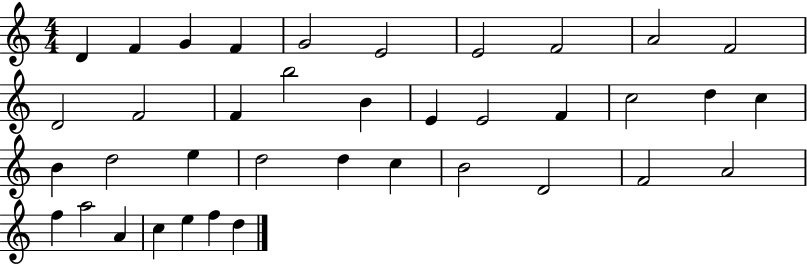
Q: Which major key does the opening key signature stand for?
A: C major